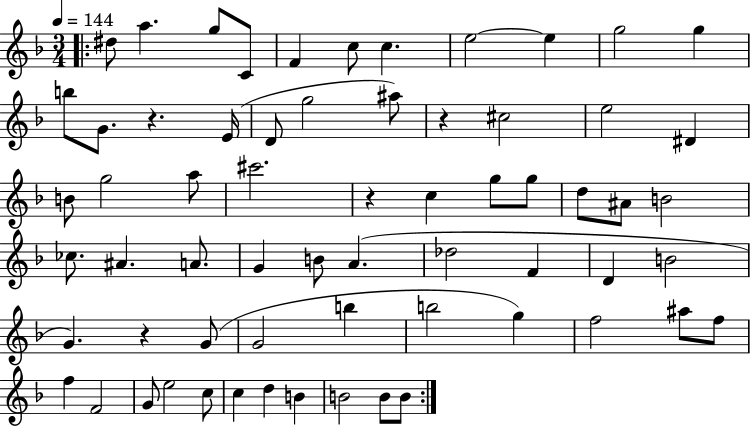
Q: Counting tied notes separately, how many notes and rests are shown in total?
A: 64